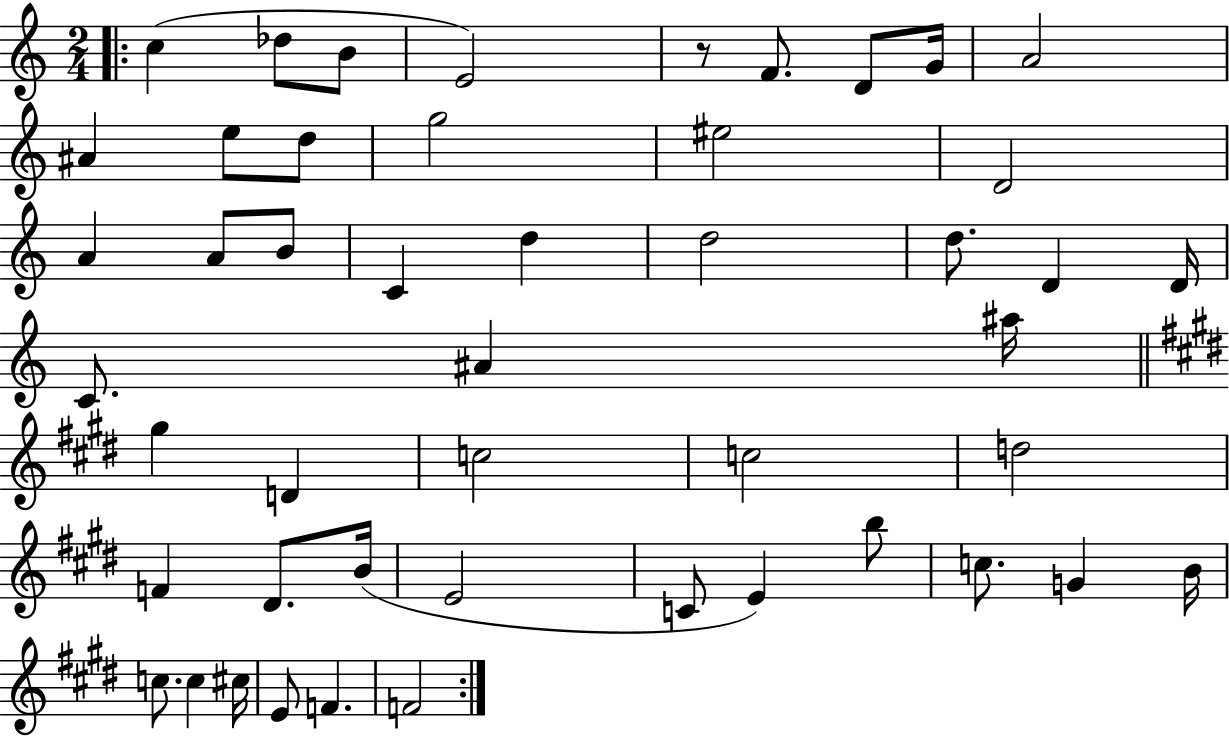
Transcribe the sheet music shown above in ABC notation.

X:1
T:
M:2/4
L:1/8
K:C
|: (c2 _d B | E4) | z F3/2 D G/2 | A4 |
^A2 e d | g4 | ^e4 | D4 |
A2 A B | C2 d2 | d4 | d3/2 D2 D/2 |
C3/2 ^A2 ^a/2 ||
K:E
g2 =D2 | =c4 | =c4 | =d4 |
=F2 D3/2 (B/2 | E4 | =C E2) b | =c3/2 =G2 B/2 |
=c3/2 =c2 ^c/2 | E =F3 | =F4 :|